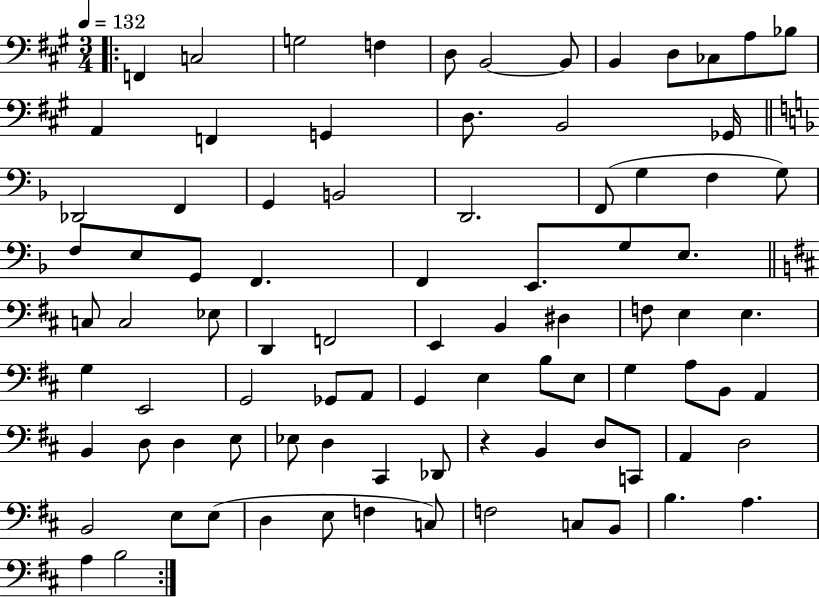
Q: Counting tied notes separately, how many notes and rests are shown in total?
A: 87